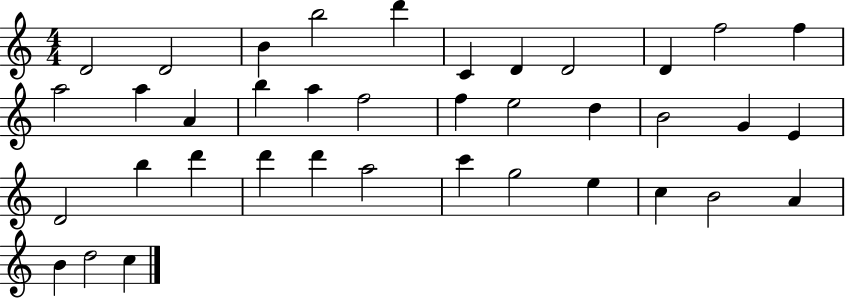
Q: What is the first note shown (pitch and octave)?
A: D4